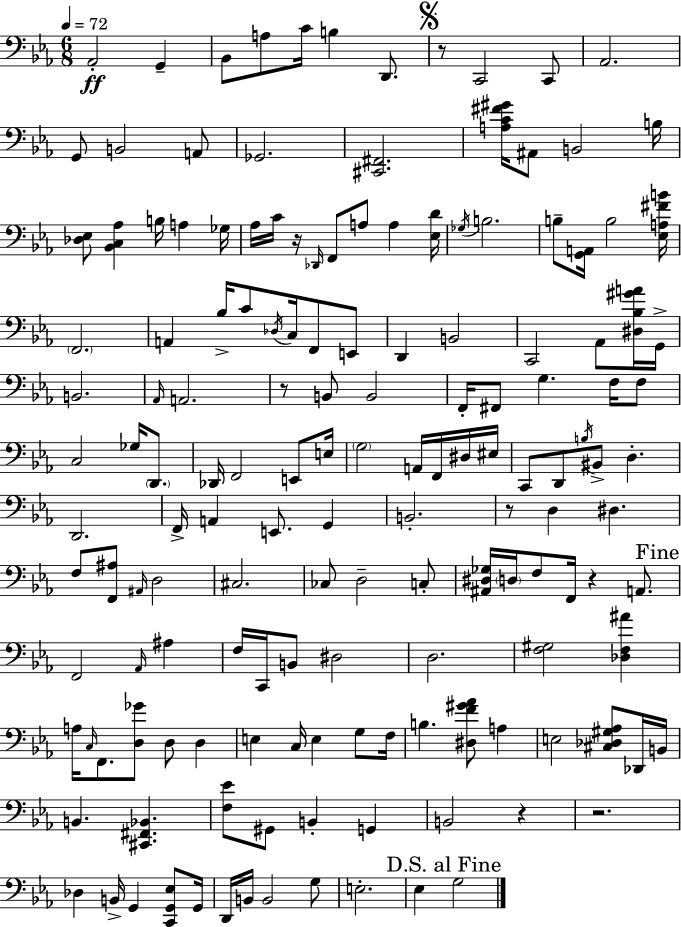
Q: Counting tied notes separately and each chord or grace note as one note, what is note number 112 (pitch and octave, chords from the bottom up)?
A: F2